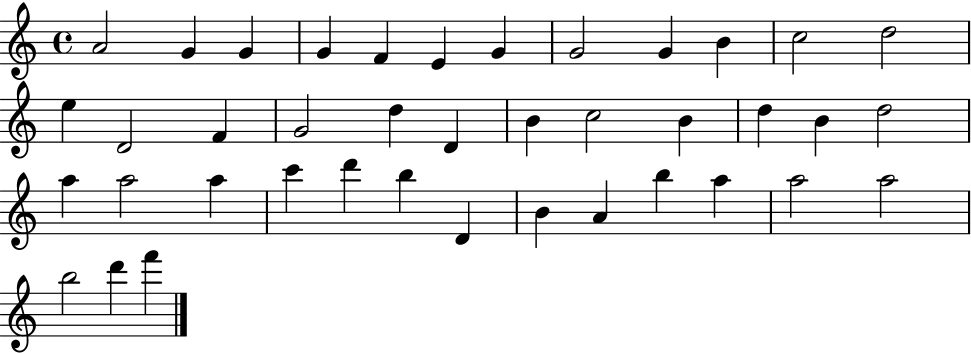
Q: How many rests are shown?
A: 0